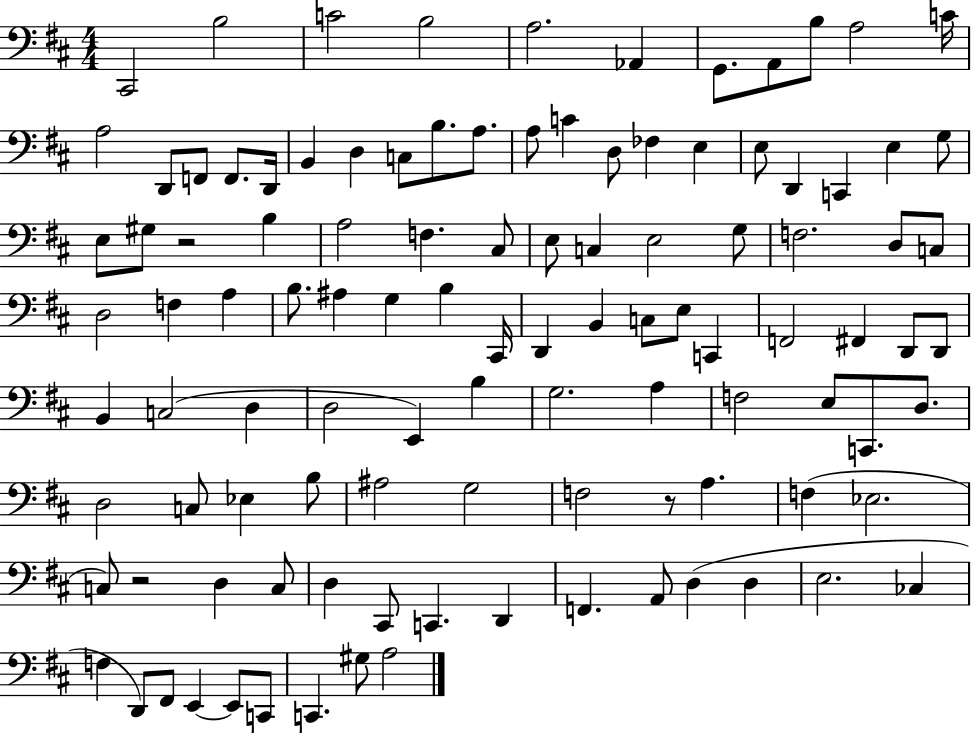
C#2/h B3/h C4/h B3/h A3/h. Ab2/q G2/e. A2/e B3/e A3/h C4/s A3/h D2/e F2/e F2/e. D2/s B2/q D3/q C3/e B3/e. A3/e. A3/e C4/q D3/e Fb3/q E3/q E3/e D2/q C2/q E3/q G3/e E3/e G#3/e R/h B3/q A3/h F3/q. C#3/e E3/e C3/q E3/h G3/e F3/h. D3/e C3/e D3/h F3/q A3/q B3/e. A#3/q G3/q B3/q C#2/s D2/q B2/q C3/e E3/e C2/q F2/h F#2/q D2/e D2/e B2/q C3/h D3/q D3/h E2/q B3/q G3/h. A3/q F3/h E3/e C2/e. D3/e. D3/h C3/e Eb3/q B3/e A#3/h G3/h F3/h R/e A3/q. F3/q Eb3/h. C3/e R/h D3/q C3/e D3/q C#2/e C2/q. D2/q F2/q. A2/e D3/q D3/q E3/h. Cb3/q F3/q D2/e F#2/e E2/q E2/e C2/e C2/q. G#3/e A3/h